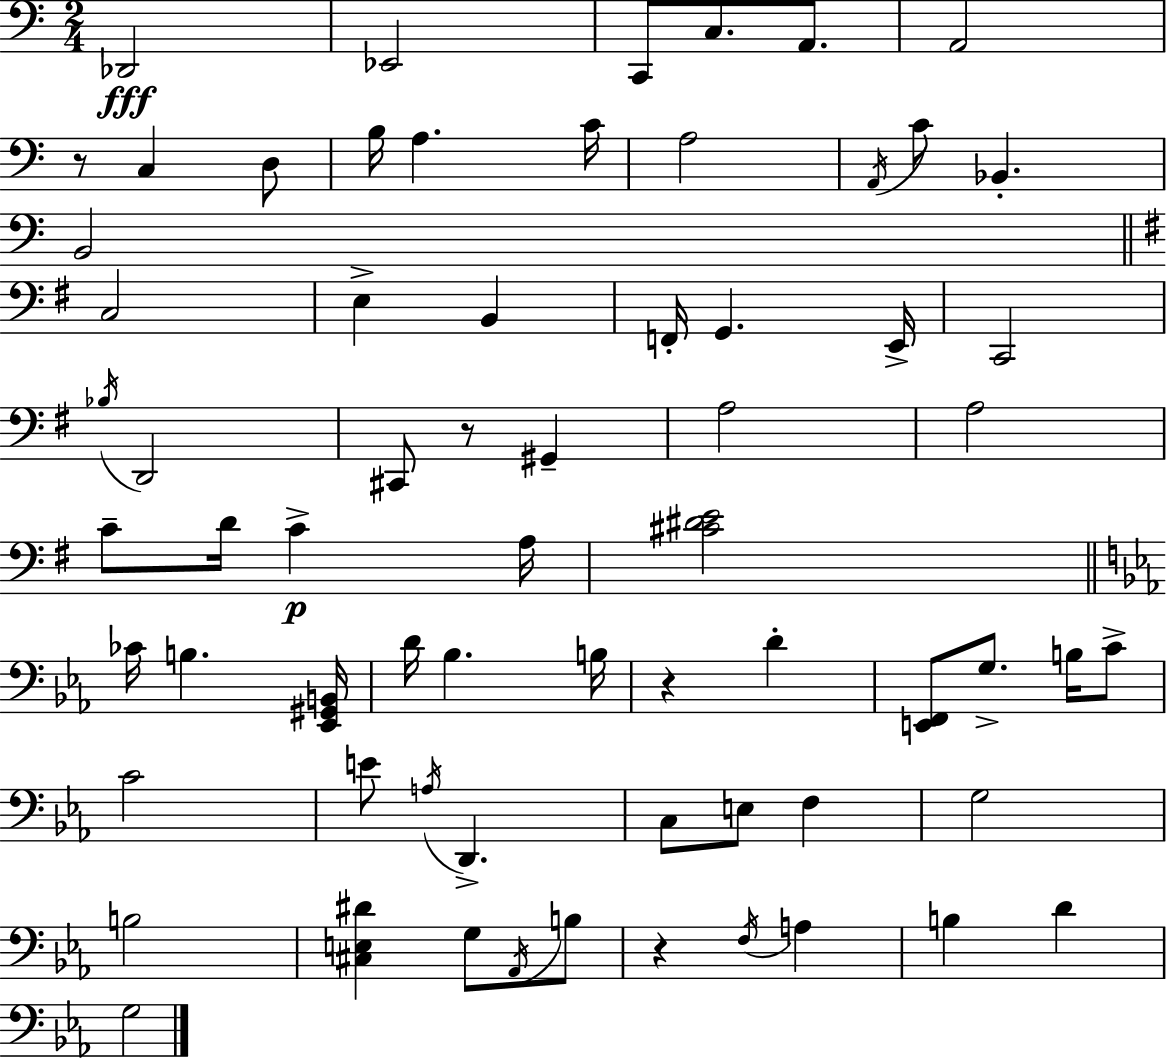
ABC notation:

X:1
T:
M:2/4
L:1/8
K:Am clef=bass
!fff!_D,,4 | _E,,4 | C,, C,3/2 A,,3/2 | A,,4 |
z C,2 D, | B,/2 A,3 C/2 | A,4 | {/A,,/2} C ._B,,3 |
B,,4 ||
K:Em clef=bass
C,4 | !accent!E,2 B,,2 | .=F,,/2 G,,3 !accent!E,,/2 | C,,4 |
{/_B,/2} D,,4 | ^C,, z !tenuto!^G,,2 | A,4 | A,4 |
!tenuto!C D/2 !p!!accent!C2 A,/2 | [^C^DE]4 ||
K:Eb clef=bass
_C/2 =B,3 [E,,^G,,=B,,]/2 | D/2 B,3 =B,/2 | z2 .D2 | [=E,,F,,] !accent!G,3/2 =B,/2 !accent!C |
C4 | =E {/=A,/2} !accent!D,,3 | C, =E, F,2 | G,4 |
=B,4 | [^C,=E,^D]2 G, {/A,,/2} =B, | z2 {/F,/2} =A,2 | =B,2 D2 |
G,4 |]